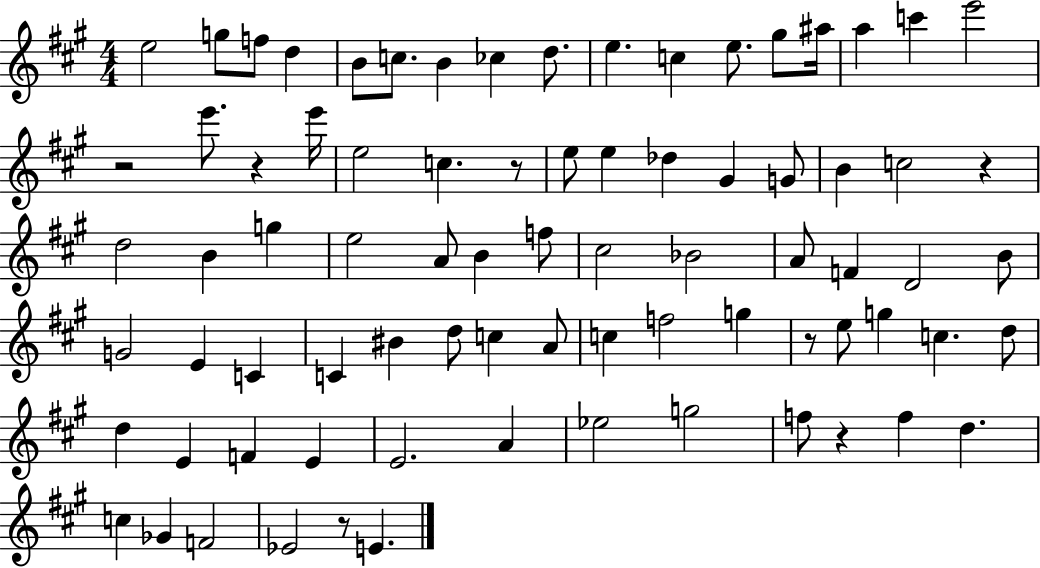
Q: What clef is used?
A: treble